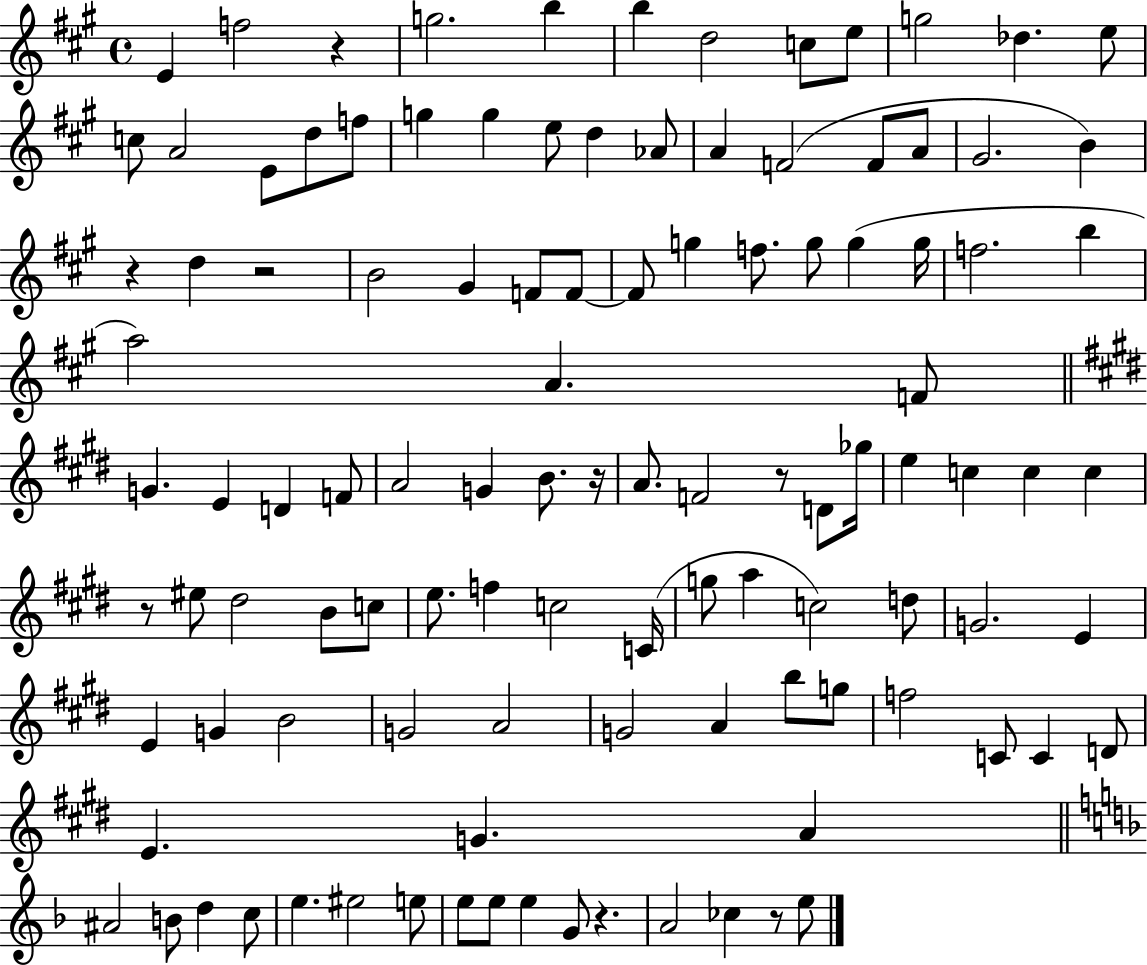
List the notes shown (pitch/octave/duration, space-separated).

E4/q F5/h R/q G5/h. B5/q B5/q D5/h C5/e E5/e G5/h Db5/q. E5/e C5/e A4/h E4/e D5/e F5/e G5/q G5/q E5/e D5/q Ab4/e A4/q F4/h F4/e A4/e G#4/h. B4/q R/q D5/q R/h B4/h G#4/q F4/e F4/e F4/e G5/q F5/e. G5/e G5/q G5/s F5/h. B5/q A5/h A4/q. F4/e G4/q. E4/q D4/q F4/e A4/h G4/q B4/e. R/s A4/e. F4/h R/e D4/e Gb5/s E5/q C5/q C5/q C5/q R/e E#5/e D#5/h B4/e C5/e E5/e. F5/q C5/h C4/s G5/e A5/q C5/h D5/e G4/h. E4/q E4/q G4/q B4/h G4/h A4/h G4/h A4/q B5/e G5/e F5/h C4/e C4/q D4/e E4/q. G4/q. A4/q A#4/h B4/e D5/q C5/e E5/q. E#5/h E5/e E5/e E5/e E5/q G4/e R/q. A4/h Cb5/q R/e E5/e